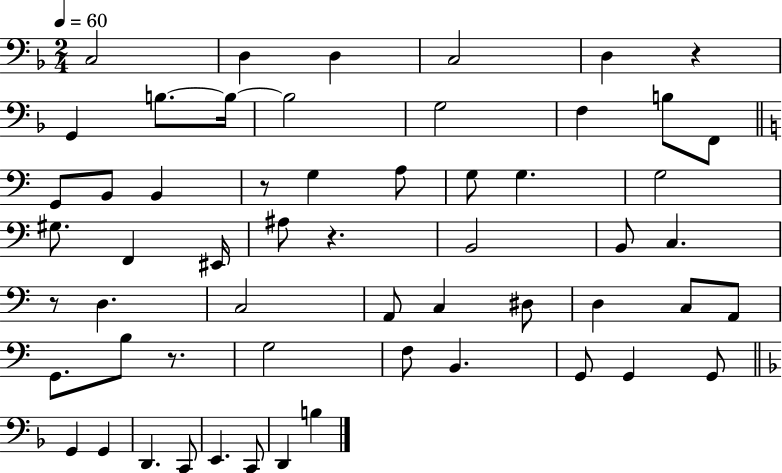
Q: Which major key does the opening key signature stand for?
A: F major